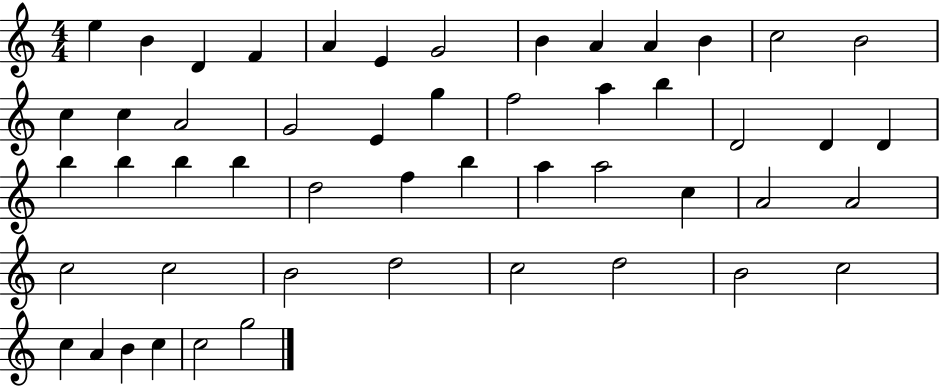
{
  \clef treble
  \numericTimeSignature
  \time 4/4
  \key c \major
  e''4 b'4 d'4 f'4 | a'4 e'4 g'2 | b'4 a'4 a'4 b'4 | c''2 b'2 | \break c''4 c''4 a'2 | g'2 e'4 g''4 | f''2 a''4 b''4 | d'2 d'4 d'4 | \break b''4 b''4 b''4 b''4 | d''2 f''4 b''4 | a''4 a''2 c''4 | a'2 a'2 | \break c''2 c''2 | b'2 d''2 | c''2 d''2 | b'2 c''2 | \break c''4 a'4 b'4 c''4 | c''2 g''2 | \bar "|."
}